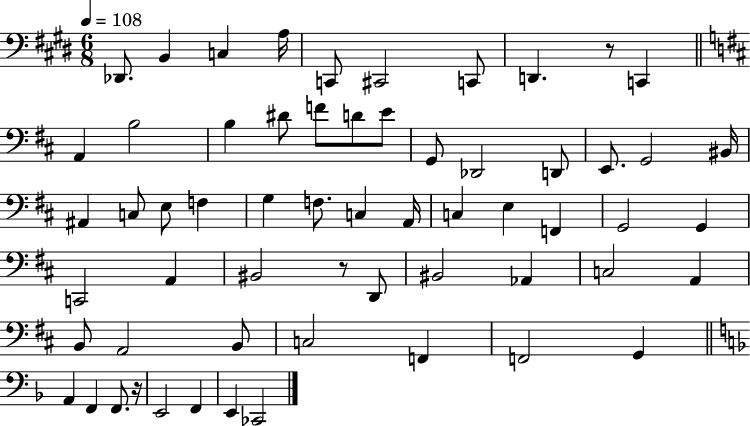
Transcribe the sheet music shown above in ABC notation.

X:1
T:
M:6/8
L:1/8
Q:1/4=108
K:E clef=bass
_D,,3/2 B,,2 =C,2 A,/2 | =C,, ^C,,4 =C,, | =D,,3 z =C,,2 ||
K:D clef=bass
A,,2 B,4 | B,2 ^D =F =D E | G,, _D,,4 =D,, | E,,3/2 G,,4 ^B,,/2 |
^A,,2 =C, E, =F,2 | G,2 =F,3/2 =C,2 A,,/2 | =C,2 E,2 =F,,2 | G,,4 G,,2 |
=C,,4 A,,2 | ^B,,4 z D,, | ^B,,4 _A,,2 | =C,4 A,,2 |
B,, A,,4 B,, | =C,4 =F,,2 | =F,,4 G,,2 ||
K:F clef=bass
A,,2 F,,2 F,,3/2 z/2 | E,,4 F,,2 | E,,2 _C,,4 |]